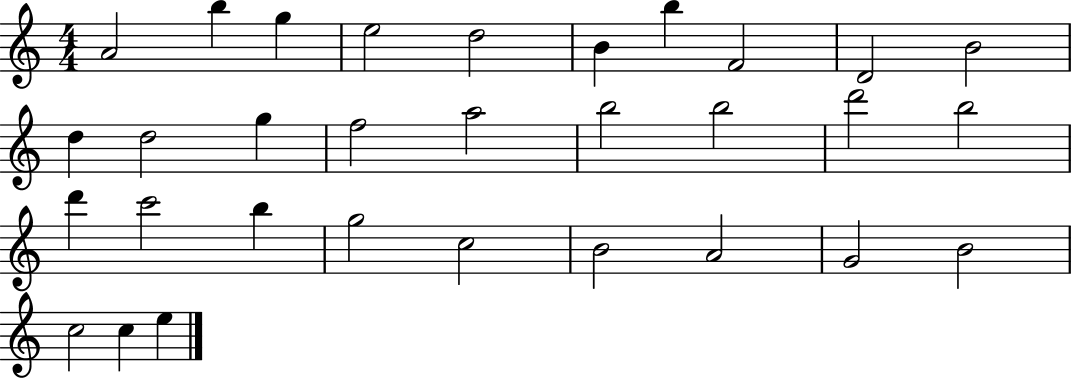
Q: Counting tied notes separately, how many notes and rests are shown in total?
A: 31